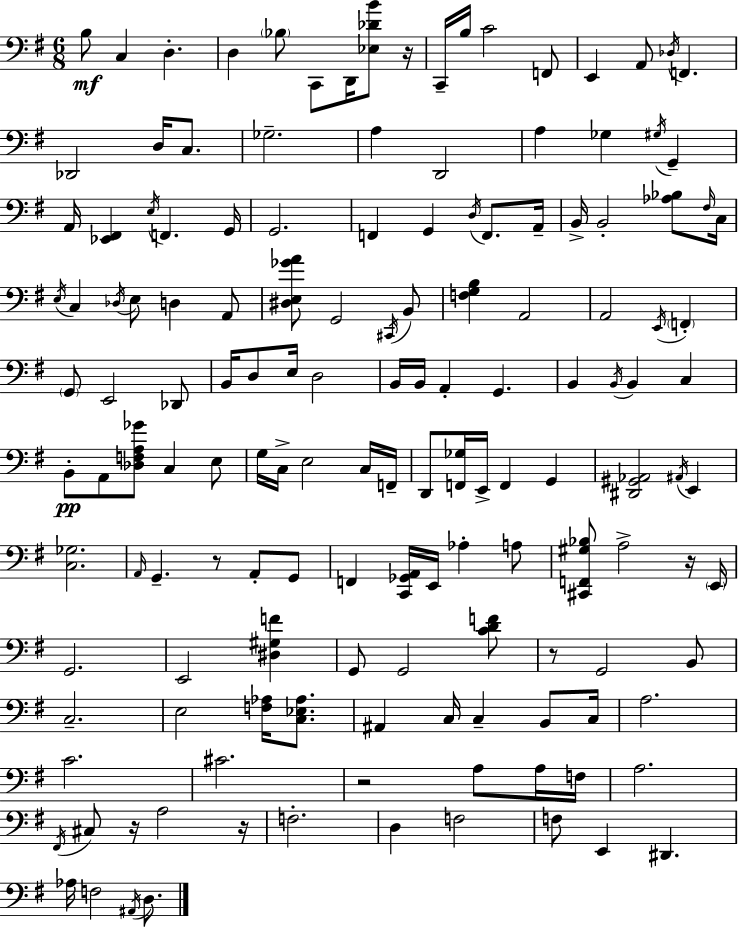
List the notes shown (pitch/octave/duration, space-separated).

B3/e C3/q D3/q. D3/q Bb3/e C2/e D2/s [Eb3,Db4,B4]/e R/s C2/s B3/s C4/h F2/e E2/q A2/e {Db3/s} F2/q. Db2/h D3/s C3/e. Gb3/h. A3/q D2/h A3/q Gb3/q {G#3/s} G2/q A2/s [Eb2,F#2]/q {E3/s} F2/q. G2/s G2/h. F2/q G2/q {D3/s} F2/e. A2/s B2/s B2/h [Ab3,Bb3]/e {F#3/s} C3/s {E3/s} C3/q {Db3/s} E3/e D3/q A2/e [D#3,E3,Gb4,A4]/e G2/h {C#2/s} B2/e [F3,G3,B3]/q A2/h A2/h {E2/s} F2/q G2/e E2/h Db2/e B2/s D3/e E3/s D3/h B2/s B2/s A2/q G2/q. B2/q {B2/s} B2/q C3/q B2/e A2/e [Db3,F3,A3,Gb4]/e C3/q E3/e G3/s C3/s E3/h C3/s F2/s D2/e [F2,Gb3]/s E2/s F2/q G2/q [D#2,G#2,Ab2]/h {A#2/s} E2/q [C3,Gb3]/h. {A2/s} G2/q. R/e A2/e G2/e F2/q [C2,Gb2,A2]/s E2/s Ab3/q A3/e [C#2,F2,G#3,Bb3]/e A3/h R/s E2/s G2/h. E2/h [D#3,G#3,F4]/q G2/e G2/h [C4,D4,F4]/e R/e G2/h B2/e C3/h. E3/h [F3,Ab3]/s [C3,Eb3,Ab3]/e. A#2/q C3/s C3/q B2/e C3/s A3/h. C4/h. C#4/h. R/h A3/e A3/s F3/s A3/h. {F#2/s} C#3/e R/s A3/h R/s F3/h. D3/q F3/h F3/e E2/q D#2/q. Ab3/s F3/h {A#2/s} D3/e.